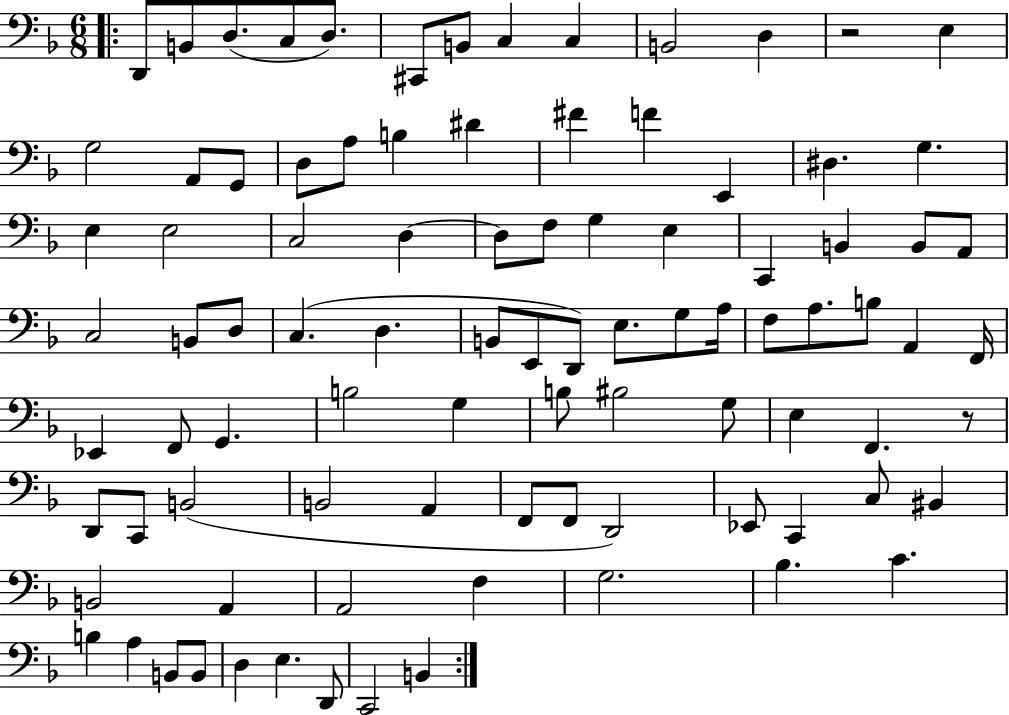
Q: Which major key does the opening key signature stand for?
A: F major